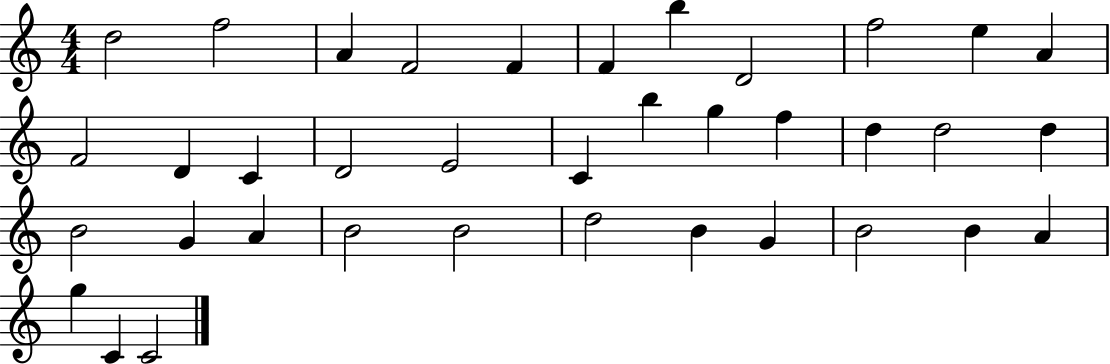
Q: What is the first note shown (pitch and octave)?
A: D5